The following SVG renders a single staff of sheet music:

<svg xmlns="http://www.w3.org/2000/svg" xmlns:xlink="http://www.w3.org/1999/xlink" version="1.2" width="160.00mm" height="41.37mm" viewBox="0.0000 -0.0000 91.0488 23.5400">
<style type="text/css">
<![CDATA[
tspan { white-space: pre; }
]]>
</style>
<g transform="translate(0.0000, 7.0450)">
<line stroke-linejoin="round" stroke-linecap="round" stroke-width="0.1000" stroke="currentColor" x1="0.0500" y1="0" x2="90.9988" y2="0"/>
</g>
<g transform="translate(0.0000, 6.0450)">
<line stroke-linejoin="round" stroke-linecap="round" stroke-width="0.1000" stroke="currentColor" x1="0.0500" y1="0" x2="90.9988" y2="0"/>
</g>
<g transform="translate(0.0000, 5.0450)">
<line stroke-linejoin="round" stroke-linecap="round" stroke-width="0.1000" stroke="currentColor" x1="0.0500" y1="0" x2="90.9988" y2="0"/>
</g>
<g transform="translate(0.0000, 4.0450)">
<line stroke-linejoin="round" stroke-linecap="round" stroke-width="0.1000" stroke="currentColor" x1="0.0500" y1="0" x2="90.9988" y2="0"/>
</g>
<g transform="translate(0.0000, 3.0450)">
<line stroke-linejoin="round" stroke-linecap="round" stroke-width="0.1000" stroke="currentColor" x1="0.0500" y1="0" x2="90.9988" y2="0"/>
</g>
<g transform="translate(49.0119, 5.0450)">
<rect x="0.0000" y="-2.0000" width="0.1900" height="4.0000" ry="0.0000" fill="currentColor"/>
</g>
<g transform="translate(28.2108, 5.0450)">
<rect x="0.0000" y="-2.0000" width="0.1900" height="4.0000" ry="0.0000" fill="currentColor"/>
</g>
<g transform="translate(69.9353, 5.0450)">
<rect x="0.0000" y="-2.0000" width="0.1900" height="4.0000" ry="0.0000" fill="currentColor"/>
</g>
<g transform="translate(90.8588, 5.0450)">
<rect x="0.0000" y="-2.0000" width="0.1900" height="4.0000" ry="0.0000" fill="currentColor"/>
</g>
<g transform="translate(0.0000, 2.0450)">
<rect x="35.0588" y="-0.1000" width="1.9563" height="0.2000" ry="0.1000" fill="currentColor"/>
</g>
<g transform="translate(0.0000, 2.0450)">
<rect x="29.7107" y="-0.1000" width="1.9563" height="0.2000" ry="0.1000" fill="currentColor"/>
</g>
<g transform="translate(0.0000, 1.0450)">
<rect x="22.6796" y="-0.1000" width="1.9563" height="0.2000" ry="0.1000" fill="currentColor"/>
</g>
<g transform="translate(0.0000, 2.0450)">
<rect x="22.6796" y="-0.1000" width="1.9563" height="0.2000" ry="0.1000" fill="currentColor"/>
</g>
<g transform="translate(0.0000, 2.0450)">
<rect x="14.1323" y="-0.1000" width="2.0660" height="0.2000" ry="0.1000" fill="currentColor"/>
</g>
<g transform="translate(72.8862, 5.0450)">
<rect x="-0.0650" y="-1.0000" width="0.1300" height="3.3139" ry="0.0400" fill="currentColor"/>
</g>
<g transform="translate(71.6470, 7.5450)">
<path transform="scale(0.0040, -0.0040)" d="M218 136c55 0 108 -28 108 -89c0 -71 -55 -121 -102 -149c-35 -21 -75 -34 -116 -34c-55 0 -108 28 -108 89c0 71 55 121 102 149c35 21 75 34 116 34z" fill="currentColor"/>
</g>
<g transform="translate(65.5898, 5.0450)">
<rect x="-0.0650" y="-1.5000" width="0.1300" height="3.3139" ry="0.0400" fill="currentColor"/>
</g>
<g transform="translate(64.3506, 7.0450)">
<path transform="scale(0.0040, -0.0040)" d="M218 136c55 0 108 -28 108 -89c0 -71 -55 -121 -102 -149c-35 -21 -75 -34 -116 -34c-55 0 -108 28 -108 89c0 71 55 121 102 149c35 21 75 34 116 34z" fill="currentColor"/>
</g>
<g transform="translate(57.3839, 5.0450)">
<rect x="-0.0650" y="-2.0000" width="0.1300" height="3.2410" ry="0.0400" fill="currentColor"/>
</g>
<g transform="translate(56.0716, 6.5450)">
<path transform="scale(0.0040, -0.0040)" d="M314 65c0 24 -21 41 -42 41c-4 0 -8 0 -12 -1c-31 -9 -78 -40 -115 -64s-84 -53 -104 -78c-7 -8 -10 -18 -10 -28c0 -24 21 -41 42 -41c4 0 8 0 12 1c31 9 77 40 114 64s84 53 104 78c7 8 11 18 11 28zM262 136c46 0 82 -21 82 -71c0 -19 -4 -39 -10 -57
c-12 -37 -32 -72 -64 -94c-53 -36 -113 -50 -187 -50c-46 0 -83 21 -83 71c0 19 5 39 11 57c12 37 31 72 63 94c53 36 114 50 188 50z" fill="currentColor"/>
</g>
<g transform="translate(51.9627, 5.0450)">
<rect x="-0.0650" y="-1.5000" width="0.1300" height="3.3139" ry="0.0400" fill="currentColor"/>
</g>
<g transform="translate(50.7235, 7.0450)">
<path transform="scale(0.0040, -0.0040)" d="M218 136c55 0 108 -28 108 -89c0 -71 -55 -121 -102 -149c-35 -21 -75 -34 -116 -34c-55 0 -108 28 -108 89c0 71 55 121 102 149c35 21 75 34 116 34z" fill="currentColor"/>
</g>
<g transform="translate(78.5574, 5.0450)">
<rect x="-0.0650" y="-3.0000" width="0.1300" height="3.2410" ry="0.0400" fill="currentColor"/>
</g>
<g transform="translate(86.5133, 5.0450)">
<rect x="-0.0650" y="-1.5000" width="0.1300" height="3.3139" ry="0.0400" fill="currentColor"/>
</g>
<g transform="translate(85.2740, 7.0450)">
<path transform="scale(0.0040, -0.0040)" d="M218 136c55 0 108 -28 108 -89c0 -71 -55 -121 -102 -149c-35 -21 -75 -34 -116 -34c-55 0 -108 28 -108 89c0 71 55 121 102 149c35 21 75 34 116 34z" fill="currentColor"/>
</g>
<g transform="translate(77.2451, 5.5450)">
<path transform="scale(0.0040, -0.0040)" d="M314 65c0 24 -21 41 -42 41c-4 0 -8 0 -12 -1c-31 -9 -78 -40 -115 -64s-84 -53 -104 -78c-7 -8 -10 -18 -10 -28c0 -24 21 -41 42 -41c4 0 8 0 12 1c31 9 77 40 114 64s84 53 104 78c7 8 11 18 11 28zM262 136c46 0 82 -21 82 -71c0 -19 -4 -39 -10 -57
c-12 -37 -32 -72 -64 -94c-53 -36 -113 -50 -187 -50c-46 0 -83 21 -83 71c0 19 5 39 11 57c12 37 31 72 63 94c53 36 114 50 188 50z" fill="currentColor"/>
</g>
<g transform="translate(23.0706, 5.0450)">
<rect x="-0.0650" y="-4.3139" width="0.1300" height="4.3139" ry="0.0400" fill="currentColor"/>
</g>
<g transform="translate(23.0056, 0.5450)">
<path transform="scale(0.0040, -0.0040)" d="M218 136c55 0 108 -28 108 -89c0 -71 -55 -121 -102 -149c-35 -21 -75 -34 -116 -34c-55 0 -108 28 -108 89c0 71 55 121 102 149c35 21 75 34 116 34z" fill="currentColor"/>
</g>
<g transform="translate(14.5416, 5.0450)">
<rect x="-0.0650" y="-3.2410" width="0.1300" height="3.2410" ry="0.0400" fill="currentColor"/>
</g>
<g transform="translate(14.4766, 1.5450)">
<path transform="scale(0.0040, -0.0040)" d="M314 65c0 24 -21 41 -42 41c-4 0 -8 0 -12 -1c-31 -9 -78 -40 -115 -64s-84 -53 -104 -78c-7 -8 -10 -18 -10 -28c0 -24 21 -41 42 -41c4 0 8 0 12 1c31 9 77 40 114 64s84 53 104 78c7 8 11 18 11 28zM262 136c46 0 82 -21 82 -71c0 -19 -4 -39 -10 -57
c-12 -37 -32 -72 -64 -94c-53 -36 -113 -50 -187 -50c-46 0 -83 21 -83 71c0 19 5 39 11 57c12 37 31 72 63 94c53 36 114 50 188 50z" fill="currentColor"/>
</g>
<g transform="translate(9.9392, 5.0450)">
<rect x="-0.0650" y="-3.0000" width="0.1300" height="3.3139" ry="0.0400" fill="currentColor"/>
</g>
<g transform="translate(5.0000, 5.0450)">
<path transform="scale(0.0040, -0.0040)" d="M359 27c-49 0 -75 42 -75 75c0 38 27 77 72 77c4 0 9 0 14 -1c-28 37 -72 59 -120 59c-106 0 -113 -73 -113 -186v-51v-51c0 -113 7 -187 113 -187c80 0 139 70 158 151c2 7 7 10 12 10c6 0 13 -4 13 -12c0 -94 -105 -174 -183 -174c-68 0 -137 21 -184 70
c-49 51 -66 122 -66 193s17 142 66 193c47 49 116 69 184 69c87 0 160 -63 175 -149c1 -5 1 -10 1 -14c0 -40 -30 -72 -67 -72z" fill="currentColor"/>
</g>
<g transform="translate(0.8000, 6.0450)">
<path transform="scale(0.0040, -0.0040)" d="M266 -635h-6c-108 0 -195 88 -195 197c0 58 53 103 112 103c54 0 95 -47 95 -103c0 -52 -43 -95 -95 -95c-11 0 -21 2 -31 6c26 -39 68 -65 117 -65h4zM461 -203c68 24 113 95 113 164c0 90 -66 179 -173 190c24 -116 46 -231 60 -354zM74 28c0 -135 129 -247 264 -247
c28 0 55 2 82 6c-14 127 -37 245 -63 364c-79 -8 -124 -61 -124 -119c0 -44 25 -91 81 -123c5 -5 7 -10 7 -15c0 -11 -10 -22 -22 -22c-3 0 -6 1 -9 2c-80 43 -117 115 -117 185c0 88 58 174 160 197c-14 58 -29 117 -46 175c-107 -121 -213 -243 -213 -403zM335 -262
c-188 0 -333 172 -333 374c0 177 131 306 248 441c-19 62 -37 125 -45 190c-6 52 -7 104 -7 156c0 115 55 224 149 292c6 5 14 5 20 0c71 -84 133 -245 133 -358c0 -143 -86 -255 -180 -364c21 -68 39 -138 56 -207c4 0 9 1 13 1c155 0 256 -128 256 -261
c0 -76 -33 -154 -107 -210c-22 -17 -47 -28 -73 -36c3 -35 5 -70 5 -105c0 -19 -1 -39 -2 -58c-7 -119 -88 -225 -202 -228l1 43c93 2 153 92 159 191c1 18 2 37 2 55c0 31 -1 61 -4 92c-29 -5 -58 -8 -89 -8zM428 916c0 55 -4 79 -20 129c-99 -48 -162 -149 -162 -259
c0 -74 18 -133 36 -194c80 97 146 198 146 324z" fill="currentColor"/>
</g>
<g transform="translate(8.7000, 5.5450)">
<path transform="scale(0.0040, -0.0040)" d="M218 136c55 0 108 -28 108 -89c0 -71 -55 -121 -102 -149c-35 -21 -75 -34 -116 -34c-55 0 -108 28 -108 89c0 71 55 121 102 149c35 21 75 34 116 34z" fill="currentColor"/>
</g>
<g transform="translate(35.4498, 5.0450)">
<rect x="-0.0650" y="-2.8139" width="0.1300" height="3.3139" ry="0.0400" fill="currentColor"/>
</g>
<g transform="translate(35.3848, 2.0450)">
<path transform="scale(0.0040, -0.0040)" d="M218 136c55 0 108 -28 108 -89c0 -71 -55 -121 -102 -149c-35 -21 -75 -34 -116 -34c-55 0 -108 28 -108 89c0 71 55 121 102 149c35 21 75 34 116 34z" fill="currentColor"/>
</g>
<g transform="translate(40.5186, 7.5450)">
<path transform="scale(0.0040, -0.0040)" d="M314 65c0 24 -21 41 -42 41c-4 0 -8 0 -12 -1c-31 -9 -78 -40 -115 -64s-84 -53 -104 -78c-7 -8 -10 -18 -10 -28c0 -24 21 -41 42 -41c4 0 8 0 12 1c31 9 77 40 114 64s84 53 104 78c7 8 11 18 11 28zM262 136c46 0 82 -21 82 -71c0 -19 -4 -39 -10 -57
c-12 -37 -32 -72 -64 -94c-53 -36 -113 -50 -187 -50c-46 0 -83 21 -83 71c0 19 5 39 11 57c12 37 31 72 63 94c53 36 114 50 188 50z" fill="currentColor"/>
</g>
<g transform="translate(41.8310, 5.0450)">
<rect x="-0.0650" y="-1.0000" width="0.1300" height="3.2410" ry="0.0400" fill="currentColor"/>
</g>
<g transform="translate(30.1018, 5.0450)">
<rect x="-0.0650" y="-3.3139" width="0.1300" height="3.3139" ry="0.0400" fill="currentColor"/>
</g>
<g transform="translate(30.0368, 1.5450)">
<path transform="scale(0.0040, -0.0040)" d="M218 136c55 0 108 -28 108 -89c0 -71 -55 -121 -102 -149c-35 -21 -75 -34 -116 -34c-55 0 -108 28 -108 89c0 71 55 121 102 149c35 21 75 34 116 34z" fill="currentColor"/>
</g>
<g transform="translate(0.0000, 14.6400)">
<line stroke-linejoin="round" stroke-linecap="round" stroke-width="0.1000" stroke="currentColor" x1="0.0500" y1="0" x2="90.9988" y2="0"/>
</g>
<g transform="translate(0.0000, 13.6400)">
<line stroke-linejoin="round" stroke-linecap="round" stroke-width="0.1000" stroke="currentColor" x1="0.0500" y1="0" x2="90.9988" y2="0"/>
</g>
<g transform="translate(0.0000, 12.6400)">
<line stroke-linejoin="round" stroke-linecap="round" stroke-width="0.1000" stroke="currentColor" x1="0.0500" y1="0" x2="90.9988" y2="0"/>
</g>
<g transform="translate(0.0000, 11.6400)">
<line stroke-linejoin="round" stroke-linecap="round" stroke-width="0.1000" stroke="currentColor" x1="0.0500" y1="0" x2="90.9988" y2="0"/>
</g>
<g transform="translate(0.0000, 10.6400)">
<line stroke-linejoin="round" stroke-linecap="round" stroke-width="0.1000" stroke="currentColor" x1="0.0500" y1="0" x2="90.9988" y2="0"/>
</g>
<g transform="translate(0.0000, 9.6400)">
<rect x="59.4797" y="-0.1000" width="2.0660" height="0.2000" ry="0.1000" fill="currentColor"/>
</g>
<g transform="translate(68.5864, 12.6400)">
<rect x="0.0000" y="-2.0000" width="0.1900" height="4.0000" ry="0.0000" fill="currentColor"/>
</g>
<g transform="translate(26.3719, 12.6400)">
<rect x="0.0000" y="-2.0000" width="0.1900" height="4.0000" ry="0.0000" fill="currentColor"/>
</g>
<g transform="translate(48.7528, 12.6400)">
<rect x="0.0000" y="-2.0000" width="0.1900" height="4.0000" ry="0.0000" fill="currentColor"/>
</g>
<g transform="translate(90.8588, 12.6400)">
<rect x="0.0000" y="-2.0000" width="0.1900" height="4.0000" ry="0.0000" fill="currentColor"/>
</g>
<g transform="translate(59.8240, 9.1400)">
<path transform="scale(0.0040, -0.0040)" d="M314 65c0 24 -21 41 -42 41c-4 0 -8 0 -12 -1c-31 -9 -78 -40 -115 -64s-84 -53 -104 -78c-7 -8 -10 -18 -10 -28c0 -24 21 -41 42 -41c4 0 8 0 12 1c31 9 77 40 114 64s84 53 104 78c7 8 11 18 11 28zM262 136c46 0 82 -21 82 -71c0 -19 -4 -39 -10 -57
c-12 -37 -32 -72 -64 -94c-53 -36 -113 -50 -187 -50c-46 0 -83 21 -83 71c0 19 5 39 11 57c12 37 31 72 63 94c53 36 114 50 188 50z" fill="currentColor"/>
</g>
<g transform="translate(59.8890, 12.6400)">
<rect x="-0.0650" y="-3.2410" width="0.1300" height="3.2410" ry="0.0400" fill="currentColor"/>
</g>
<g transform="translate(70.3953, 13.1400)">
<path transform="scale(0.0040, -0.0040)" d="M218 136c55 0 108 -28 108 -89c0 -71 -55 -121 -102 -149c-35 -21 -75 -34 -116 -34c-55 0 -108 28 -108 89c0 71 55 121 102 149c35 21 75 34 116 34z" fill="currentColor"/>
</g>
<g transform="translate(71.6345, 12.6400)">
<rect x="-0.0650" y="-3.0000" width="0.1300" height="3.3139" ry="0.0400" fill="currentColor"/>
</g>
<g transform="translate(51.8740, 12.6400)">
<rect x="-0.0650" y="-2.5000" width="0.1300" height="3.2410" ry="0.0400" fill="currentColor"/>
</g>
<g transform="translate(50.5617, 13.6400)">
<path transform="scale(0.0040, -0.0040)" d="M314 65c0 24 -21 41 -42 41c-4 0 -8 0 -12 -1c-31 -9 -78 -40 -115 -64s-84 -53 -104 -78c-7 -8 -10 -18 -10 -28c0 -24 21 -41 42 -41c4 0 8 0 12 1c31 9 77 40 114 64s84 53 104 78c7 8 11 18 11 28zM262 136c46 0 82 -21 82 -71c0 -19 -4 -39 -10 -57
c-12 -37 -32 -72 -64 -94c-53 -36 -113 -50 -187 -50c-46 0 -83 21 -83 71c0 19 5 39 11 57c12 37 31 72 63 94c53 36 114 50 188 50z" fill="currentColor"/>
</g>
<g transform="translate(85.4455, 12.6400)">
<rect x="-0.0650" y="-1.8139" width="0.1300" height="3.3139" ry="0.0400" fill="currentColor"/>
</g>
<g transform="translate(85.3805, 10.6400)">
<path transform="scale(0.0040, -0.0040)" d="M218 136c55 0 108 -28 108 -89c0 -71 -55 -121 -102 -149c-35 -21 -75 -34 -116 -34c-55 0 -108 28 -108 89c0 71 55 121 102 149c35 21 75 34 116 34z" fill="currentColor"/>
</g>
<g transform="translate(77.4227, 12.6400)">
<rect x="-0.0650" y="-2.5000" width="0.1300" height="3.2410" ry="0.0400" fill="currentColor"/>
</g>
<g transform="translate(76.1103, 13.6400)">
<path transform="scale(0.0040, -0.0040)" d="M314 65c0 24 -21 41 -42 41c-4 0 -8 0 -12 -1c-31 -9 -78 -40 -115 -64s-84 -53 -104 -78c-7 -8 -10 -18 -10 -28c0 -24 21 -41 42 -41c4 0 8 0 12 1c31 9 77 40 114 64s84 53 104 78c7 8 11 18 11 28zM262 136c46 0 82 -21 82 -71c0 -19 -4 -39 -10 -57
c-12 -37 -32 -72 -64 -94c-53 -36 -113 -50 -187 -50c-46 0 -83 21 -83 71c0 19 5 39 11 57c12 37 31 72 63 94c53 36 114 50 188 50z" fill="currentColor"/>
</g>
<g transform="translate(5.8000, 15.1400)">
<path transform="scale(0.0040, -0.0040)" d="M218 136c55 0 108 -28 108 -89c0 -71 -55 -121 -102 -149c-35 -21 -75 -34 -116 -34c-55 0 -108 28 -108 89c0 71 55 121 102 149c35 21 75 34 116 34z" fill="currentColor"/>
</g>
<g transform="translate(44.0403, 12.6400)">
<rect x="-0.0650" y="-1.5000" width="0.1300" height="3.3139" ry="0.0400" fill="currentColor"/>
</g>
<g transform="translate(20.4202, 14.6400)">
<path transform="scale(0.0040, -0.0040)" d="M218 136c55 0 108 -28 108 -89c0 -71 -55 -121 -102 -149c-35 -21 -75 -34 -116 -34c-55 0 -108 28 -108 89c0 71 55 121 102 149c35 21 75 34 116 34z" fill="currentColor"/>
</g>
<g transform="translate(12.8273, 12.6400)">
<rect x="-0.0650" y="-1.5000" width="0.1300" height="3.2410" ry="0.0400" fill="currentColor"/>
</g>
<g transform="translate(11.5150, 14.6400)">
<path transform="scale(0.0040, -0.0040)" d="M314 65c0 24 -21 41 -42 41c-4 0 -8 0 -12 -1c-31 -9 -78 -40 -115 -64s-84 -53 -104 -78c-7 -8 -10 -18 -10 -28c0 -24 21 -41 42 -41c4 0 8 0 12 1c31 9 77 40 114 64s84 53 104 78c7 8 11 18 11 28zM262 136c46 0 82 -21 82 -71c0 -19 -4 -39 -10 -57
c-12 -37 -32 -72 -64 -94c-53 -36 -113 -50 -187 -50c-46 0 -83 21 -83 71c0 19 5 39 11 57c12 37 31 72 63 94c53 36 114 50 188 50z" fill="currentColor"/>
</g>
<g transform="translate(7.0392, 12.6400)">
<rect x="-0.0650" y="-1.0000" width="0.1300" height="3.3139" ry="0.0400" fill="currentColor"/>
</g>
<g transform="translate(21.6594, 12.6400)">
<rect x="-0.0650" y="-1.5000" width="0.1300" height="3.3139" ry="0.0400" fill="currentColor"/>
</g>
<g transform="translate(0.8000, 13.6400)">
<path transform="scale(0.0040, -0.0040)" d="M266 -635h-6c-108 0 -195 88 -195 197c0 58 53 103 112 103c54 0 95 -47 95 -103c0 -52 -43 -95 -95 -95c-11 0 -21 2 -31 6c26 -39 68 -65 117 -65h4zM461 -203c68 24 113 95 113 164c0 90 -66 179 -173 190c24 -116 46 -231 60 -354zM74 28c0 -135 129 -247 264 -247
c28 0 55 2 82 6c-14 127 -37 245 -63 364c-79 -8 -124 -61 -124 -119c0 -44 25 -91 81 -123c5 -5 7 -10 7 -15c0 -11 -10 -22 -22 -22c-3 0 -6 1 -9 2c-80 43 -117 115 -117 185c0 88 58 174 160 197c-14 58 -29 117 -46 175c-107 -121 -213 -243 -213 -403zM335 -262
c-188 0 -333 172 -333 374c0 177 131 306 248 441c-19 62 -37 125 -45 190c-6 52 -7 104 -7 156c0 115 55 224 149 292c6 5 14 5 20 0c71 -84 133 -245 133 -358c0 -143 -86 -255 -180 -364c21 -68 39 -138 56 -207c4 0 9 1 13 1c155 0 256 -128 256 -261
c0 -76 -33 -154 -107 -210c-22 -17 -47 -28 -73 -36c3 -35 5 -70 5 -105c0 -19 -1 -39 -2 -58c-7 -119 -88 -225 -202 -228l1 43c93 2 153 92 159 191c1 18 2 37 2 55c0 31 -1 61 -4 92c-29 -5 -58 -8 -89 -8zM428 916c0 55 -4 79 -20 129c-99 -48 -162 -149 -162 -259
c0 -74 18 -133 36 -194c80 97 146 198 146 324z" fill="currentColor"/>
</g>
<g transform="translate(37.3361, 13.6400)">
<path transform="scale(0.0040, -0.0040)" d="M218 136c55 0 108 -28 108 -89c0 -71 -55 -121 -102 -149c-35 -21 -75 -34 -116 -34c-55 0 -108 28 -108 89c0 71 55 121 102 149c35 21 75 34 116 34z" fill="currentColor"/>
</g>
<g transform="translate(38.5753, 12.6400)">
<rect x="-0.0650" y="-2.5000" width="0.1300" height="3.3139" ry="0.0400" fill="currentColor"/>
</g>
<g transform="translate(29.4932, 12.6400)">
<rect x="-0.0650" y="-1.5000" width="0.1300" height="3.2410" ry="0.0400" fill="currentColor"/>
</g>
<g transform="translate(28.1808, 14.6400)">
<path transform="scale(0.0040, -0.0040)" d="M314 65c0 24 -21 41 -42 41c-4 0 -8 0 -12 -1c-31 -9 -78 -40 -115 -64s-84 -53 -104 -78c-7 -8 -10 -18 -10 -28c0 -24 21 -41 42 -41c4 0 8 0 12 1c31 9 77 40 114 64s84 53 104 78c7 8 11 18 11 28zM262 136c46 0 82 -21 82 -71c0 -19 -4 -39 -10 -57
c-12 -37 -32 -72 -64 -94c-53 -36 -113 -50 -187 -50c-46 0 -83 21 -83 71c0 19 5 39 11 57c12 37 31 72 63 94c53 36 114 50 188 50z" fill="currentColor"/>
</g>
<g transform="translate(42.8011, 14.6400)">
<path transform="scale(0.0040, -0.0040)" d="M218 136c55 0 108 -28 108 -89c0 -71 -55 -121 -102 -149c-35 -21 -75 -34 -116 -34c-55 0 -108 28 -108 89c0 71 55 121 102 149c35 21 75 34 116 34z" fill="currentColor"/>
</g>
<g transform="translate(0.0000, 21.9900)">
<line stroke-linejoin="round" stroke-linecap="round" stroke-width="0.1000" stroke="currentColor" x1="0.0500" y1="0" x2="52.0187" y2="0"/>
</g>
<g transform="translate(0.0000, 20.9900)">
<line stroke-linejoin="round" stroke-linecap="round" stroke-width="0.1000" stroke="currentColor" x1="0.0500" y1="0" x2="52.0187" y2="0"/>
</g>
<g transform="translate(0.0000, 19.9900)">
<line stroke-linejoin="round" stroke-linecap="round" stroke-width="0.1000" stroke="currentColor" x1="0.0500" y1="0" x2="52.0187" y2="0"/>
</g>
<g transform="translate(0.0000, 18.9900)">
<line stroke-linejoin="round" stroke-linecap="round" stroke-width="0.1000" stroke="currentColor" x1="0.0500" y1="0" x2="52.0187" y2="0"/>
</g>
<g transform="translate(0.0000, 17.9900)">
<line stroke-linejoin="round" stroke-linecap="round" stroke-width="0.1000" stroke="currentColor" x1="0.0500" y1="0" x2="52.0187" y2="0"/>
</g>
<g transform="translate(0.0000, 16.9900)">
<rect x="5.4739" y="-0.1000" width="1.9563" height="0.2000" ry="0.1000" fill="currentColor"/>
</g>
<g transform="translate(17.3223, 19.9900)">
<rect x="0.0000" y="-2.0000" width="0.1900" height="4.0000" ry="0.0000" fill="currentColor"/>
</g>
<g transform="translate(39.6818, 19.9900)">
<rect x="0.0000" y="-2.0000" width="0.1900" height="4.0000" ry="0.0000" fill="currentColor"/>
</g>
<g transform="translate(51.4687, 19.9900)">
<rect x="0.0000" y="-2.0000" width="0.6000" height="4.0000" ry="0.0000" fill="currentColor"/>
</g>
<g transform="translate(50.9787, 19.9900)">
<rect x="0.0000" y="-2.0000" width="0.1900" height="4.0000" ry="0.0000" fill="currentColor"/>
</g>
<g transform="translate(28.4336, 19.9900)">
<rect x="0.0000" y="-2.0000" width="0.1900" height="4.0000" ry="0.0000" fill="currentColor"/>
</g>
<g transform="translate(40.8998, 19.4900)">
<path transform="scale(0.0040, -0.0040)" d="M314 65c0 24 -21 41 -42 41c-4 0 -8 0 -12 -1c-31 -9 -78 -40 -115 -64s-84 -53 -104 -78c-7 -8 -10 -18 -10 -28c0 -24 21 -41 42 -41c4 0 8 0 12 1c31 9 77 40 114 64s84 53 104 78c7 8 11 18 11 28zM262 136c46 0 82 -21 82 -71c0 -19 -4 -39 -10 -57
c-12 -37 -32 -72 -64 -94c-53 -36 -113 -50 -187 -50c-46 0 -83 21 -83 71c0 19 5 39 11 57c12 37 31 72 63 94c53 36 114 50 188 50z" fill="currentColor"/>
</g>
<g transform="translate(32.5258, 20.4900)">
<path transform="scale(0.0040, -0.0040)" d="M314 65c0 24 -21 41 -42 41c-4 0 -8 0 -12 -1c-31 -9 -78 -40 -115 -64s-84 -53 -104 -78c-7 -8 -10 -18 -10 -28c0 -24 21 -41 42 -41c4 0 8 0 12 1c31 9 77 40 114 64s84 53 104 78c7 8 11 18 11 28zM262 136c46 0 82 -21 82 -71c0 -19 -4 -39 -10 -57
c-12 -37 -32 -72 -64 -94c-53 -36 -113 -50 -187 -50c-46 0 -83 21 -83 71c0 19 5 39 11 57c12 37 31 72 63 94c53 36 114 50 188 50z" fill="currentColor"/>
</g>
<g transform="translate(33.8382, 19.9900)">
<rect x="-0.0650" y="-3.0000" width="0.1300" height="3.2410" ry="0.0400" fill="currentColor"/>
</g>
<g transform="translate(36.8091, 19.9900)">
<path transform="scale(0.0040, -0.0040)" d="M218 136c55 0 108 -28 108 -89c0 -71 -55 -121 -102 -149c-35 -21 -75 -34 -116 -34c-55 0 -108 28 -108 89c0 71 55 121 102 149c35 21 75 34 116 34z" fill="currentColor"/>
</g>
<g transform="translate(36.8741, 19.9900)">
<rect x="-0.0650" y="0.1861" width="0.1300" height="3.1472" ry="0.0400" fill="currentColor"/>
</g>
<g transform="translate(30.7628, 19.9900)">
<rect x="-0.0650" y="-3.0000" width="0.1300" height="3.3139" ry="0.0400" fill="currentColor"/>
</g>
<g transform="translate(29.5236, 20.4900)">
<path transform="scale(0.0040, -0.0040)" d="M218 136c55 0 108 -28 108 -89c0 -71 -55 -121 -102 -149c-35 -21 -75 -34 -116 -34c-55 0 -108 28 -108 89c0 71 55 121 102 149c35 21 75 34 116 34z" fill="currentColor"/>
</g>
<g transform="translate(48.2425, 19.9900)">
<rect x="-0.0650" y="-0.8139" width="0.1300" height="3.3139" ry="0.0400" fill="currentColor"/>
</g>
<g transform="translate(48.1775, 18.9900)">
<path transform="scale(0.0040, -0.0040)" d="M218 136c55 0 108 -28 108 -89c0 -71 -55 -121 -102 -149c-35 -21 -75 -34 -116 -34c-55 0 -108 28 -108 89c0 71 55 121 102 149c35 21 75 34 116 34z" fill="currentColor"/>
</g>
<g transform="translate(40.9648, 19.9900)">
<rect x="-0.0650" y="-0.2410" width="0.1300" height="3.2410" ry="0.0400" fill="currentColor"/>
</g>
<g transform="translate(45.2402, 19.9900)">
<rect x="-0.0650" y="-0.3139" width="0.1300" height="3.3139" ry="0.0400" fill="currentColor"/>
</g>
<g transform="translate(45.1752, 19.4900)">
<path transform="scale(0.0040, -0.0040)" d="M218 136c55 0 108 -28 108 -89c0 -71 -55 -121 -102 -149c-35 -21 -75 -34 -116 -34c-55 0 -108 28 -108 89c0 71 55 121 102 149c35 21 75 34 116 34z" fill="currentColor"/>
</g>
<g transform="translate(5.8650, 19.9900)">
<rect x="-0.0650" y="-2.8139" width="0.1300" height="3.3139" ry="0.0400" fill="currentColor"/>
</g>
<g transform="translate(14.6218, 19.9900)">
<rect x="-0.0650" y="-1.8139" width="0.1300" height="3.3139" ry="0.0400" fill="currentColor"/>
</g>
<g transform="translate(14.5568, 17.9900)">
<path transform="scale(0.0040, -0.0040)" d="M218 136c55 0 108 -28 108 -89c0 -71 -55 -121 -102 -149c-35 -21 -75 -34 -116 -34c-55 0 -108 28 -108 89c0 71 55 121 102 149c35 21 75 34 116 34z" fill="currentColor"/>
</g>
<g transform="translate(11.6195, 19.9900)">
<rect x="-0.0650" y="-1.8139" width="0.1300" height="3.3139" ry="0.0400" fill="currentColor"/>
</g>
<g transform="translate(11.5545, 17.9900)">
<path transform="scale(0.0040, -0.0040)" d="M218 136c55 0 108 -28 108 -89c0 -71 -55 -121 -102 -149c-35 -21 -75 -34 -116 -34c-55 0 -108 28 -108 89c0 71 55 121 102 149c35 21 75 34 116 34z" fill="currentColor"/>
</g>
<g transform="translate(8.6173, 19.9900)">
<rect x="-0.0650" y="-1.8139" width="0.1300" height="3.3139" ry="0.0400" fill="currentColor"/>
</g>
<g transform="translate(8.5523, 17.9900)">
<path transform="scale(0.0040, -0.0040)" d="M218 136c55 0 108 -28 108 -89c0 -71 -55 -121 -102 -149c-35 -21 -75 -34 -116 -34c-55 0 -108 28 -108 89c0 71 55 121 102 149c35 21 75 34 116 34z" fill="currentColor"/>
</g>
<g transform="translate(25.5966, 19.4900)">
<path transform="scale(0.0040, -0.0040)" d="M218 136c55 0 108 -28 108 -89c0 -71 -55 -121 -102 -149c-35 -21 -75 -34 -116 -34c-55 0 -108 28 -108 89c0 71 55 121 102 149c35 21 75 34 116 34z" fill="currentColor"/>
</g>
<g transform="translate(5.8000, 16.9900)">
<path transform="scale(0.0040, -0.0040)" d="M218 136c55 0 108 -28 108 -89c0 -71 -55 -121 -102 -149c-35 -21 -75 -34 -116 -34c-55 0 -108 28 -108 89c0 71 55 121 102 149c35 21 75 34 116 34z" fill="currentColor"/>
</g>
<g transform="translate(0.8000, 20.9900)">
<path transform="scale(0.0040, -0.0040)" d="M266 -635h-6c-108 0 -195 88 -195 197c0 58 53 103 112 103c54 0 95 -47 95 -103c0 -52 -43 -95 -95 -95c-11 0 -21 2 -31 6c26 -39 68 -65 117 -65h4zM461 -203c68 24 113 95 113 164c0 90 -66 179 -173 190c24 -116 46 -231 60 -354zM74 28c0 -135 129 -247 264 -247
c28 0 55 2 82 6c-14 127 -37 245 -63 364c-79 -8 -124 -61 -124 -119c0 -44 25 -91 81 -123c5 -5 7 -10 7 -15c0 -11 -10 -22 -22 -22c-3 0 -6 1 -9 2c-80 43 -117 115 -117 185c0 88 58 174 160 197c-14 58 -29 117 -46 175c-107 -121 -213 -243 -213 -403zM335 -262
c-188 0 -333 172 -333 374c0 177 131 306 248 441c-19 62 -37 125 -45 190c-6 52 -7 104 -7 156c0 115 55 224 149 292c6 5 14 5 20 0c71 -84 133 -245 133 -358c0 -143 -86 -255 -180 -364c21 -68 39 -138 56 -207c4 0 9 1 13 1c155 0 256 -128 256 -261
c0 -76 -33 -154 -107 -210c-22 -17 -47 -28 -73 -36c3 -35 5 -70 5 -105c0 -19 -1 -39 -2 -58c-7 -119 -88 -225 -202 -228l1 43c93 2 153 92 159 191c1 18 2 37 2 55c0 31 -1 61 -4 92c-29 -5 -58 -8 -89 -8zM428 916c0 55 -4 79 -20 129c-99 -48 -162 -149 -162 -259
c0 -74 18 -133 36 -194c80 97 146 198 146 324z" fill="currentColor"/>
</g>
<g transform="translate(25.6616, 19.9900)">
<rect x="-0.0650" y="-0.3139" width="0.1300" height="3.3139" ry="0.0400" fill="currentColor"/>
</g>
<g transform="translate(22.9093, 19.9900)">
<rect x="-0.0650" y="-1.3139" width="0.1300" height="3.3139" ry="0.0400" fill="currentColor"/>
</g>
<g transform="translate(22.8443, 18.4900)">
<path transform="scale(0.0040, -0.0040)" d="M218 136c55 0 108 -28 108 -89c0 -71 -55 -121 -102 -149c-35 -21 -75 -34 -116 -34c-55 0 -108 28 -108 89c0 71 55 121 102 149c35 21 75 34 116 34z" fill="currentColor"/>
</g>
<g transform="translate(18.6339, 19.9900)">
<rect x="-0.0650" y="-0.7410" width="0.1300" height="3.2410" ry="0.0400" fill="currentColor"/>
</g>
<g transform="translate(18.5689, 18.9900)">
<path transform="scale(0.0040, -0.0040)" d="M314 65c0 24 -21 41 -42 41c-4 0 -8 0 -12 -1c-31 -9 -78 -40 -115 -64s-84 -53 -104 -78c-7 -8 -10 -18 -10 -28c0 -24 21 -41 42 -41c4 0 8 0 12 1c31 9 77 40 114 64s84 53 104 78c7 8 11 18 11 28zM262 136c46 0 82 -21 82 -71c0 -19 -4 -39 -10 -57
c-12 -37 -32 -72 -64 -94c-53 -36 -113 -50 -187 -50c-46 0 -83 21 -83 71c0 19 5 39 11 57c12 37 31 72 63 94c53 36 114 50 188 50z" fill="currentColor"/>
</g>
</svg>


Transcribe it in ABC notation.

X:1
T:
M:C
L:1/8
K:C
A2 b4 d'2 | b2 a2 D4 | E2 F4 E2 | D2 A4 E2 |
D2 E4 E2 | E4 G2 E2 | G4 b4 | A2 G4 f2 |
a2 f2 f2 f2 | d4 e2 c2 | A2 A4 B2 | c4 c2 d2 |]